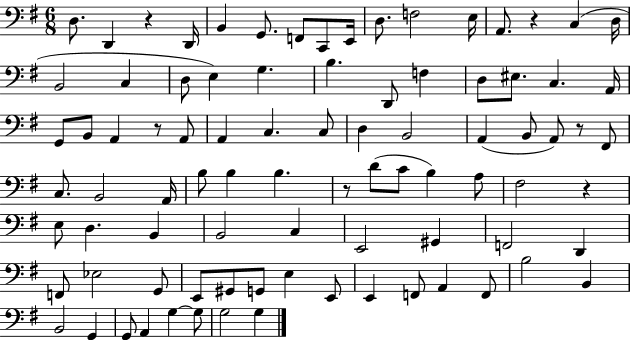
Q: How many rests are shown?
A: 6